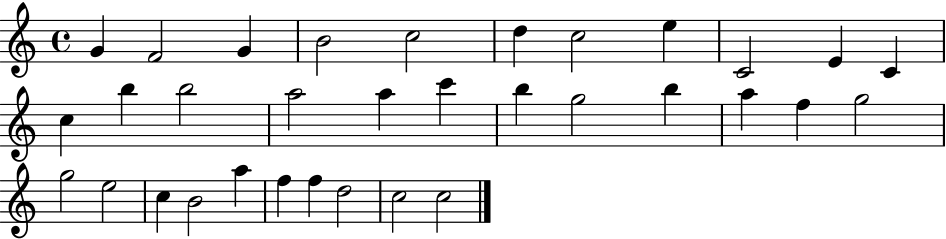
{
  \clef treble
  \time 4/4
  \defaultTimeSignature
  \key c \major
  g'4 f'2 g'4 | b'2 c''2 | d''4 c''2 e''4 | c'2 e'4 c'4 | \break c''4 b''4 b''2 | a''2 a''4 c'''4 | b''4 g''2 b''4 | a''4 f''4 g''2 | \break g''2 e''2 | c''4 b'2 a''4 | f''4 f''4 d''2 | c''2 c''2 | \break \bar "|."
}